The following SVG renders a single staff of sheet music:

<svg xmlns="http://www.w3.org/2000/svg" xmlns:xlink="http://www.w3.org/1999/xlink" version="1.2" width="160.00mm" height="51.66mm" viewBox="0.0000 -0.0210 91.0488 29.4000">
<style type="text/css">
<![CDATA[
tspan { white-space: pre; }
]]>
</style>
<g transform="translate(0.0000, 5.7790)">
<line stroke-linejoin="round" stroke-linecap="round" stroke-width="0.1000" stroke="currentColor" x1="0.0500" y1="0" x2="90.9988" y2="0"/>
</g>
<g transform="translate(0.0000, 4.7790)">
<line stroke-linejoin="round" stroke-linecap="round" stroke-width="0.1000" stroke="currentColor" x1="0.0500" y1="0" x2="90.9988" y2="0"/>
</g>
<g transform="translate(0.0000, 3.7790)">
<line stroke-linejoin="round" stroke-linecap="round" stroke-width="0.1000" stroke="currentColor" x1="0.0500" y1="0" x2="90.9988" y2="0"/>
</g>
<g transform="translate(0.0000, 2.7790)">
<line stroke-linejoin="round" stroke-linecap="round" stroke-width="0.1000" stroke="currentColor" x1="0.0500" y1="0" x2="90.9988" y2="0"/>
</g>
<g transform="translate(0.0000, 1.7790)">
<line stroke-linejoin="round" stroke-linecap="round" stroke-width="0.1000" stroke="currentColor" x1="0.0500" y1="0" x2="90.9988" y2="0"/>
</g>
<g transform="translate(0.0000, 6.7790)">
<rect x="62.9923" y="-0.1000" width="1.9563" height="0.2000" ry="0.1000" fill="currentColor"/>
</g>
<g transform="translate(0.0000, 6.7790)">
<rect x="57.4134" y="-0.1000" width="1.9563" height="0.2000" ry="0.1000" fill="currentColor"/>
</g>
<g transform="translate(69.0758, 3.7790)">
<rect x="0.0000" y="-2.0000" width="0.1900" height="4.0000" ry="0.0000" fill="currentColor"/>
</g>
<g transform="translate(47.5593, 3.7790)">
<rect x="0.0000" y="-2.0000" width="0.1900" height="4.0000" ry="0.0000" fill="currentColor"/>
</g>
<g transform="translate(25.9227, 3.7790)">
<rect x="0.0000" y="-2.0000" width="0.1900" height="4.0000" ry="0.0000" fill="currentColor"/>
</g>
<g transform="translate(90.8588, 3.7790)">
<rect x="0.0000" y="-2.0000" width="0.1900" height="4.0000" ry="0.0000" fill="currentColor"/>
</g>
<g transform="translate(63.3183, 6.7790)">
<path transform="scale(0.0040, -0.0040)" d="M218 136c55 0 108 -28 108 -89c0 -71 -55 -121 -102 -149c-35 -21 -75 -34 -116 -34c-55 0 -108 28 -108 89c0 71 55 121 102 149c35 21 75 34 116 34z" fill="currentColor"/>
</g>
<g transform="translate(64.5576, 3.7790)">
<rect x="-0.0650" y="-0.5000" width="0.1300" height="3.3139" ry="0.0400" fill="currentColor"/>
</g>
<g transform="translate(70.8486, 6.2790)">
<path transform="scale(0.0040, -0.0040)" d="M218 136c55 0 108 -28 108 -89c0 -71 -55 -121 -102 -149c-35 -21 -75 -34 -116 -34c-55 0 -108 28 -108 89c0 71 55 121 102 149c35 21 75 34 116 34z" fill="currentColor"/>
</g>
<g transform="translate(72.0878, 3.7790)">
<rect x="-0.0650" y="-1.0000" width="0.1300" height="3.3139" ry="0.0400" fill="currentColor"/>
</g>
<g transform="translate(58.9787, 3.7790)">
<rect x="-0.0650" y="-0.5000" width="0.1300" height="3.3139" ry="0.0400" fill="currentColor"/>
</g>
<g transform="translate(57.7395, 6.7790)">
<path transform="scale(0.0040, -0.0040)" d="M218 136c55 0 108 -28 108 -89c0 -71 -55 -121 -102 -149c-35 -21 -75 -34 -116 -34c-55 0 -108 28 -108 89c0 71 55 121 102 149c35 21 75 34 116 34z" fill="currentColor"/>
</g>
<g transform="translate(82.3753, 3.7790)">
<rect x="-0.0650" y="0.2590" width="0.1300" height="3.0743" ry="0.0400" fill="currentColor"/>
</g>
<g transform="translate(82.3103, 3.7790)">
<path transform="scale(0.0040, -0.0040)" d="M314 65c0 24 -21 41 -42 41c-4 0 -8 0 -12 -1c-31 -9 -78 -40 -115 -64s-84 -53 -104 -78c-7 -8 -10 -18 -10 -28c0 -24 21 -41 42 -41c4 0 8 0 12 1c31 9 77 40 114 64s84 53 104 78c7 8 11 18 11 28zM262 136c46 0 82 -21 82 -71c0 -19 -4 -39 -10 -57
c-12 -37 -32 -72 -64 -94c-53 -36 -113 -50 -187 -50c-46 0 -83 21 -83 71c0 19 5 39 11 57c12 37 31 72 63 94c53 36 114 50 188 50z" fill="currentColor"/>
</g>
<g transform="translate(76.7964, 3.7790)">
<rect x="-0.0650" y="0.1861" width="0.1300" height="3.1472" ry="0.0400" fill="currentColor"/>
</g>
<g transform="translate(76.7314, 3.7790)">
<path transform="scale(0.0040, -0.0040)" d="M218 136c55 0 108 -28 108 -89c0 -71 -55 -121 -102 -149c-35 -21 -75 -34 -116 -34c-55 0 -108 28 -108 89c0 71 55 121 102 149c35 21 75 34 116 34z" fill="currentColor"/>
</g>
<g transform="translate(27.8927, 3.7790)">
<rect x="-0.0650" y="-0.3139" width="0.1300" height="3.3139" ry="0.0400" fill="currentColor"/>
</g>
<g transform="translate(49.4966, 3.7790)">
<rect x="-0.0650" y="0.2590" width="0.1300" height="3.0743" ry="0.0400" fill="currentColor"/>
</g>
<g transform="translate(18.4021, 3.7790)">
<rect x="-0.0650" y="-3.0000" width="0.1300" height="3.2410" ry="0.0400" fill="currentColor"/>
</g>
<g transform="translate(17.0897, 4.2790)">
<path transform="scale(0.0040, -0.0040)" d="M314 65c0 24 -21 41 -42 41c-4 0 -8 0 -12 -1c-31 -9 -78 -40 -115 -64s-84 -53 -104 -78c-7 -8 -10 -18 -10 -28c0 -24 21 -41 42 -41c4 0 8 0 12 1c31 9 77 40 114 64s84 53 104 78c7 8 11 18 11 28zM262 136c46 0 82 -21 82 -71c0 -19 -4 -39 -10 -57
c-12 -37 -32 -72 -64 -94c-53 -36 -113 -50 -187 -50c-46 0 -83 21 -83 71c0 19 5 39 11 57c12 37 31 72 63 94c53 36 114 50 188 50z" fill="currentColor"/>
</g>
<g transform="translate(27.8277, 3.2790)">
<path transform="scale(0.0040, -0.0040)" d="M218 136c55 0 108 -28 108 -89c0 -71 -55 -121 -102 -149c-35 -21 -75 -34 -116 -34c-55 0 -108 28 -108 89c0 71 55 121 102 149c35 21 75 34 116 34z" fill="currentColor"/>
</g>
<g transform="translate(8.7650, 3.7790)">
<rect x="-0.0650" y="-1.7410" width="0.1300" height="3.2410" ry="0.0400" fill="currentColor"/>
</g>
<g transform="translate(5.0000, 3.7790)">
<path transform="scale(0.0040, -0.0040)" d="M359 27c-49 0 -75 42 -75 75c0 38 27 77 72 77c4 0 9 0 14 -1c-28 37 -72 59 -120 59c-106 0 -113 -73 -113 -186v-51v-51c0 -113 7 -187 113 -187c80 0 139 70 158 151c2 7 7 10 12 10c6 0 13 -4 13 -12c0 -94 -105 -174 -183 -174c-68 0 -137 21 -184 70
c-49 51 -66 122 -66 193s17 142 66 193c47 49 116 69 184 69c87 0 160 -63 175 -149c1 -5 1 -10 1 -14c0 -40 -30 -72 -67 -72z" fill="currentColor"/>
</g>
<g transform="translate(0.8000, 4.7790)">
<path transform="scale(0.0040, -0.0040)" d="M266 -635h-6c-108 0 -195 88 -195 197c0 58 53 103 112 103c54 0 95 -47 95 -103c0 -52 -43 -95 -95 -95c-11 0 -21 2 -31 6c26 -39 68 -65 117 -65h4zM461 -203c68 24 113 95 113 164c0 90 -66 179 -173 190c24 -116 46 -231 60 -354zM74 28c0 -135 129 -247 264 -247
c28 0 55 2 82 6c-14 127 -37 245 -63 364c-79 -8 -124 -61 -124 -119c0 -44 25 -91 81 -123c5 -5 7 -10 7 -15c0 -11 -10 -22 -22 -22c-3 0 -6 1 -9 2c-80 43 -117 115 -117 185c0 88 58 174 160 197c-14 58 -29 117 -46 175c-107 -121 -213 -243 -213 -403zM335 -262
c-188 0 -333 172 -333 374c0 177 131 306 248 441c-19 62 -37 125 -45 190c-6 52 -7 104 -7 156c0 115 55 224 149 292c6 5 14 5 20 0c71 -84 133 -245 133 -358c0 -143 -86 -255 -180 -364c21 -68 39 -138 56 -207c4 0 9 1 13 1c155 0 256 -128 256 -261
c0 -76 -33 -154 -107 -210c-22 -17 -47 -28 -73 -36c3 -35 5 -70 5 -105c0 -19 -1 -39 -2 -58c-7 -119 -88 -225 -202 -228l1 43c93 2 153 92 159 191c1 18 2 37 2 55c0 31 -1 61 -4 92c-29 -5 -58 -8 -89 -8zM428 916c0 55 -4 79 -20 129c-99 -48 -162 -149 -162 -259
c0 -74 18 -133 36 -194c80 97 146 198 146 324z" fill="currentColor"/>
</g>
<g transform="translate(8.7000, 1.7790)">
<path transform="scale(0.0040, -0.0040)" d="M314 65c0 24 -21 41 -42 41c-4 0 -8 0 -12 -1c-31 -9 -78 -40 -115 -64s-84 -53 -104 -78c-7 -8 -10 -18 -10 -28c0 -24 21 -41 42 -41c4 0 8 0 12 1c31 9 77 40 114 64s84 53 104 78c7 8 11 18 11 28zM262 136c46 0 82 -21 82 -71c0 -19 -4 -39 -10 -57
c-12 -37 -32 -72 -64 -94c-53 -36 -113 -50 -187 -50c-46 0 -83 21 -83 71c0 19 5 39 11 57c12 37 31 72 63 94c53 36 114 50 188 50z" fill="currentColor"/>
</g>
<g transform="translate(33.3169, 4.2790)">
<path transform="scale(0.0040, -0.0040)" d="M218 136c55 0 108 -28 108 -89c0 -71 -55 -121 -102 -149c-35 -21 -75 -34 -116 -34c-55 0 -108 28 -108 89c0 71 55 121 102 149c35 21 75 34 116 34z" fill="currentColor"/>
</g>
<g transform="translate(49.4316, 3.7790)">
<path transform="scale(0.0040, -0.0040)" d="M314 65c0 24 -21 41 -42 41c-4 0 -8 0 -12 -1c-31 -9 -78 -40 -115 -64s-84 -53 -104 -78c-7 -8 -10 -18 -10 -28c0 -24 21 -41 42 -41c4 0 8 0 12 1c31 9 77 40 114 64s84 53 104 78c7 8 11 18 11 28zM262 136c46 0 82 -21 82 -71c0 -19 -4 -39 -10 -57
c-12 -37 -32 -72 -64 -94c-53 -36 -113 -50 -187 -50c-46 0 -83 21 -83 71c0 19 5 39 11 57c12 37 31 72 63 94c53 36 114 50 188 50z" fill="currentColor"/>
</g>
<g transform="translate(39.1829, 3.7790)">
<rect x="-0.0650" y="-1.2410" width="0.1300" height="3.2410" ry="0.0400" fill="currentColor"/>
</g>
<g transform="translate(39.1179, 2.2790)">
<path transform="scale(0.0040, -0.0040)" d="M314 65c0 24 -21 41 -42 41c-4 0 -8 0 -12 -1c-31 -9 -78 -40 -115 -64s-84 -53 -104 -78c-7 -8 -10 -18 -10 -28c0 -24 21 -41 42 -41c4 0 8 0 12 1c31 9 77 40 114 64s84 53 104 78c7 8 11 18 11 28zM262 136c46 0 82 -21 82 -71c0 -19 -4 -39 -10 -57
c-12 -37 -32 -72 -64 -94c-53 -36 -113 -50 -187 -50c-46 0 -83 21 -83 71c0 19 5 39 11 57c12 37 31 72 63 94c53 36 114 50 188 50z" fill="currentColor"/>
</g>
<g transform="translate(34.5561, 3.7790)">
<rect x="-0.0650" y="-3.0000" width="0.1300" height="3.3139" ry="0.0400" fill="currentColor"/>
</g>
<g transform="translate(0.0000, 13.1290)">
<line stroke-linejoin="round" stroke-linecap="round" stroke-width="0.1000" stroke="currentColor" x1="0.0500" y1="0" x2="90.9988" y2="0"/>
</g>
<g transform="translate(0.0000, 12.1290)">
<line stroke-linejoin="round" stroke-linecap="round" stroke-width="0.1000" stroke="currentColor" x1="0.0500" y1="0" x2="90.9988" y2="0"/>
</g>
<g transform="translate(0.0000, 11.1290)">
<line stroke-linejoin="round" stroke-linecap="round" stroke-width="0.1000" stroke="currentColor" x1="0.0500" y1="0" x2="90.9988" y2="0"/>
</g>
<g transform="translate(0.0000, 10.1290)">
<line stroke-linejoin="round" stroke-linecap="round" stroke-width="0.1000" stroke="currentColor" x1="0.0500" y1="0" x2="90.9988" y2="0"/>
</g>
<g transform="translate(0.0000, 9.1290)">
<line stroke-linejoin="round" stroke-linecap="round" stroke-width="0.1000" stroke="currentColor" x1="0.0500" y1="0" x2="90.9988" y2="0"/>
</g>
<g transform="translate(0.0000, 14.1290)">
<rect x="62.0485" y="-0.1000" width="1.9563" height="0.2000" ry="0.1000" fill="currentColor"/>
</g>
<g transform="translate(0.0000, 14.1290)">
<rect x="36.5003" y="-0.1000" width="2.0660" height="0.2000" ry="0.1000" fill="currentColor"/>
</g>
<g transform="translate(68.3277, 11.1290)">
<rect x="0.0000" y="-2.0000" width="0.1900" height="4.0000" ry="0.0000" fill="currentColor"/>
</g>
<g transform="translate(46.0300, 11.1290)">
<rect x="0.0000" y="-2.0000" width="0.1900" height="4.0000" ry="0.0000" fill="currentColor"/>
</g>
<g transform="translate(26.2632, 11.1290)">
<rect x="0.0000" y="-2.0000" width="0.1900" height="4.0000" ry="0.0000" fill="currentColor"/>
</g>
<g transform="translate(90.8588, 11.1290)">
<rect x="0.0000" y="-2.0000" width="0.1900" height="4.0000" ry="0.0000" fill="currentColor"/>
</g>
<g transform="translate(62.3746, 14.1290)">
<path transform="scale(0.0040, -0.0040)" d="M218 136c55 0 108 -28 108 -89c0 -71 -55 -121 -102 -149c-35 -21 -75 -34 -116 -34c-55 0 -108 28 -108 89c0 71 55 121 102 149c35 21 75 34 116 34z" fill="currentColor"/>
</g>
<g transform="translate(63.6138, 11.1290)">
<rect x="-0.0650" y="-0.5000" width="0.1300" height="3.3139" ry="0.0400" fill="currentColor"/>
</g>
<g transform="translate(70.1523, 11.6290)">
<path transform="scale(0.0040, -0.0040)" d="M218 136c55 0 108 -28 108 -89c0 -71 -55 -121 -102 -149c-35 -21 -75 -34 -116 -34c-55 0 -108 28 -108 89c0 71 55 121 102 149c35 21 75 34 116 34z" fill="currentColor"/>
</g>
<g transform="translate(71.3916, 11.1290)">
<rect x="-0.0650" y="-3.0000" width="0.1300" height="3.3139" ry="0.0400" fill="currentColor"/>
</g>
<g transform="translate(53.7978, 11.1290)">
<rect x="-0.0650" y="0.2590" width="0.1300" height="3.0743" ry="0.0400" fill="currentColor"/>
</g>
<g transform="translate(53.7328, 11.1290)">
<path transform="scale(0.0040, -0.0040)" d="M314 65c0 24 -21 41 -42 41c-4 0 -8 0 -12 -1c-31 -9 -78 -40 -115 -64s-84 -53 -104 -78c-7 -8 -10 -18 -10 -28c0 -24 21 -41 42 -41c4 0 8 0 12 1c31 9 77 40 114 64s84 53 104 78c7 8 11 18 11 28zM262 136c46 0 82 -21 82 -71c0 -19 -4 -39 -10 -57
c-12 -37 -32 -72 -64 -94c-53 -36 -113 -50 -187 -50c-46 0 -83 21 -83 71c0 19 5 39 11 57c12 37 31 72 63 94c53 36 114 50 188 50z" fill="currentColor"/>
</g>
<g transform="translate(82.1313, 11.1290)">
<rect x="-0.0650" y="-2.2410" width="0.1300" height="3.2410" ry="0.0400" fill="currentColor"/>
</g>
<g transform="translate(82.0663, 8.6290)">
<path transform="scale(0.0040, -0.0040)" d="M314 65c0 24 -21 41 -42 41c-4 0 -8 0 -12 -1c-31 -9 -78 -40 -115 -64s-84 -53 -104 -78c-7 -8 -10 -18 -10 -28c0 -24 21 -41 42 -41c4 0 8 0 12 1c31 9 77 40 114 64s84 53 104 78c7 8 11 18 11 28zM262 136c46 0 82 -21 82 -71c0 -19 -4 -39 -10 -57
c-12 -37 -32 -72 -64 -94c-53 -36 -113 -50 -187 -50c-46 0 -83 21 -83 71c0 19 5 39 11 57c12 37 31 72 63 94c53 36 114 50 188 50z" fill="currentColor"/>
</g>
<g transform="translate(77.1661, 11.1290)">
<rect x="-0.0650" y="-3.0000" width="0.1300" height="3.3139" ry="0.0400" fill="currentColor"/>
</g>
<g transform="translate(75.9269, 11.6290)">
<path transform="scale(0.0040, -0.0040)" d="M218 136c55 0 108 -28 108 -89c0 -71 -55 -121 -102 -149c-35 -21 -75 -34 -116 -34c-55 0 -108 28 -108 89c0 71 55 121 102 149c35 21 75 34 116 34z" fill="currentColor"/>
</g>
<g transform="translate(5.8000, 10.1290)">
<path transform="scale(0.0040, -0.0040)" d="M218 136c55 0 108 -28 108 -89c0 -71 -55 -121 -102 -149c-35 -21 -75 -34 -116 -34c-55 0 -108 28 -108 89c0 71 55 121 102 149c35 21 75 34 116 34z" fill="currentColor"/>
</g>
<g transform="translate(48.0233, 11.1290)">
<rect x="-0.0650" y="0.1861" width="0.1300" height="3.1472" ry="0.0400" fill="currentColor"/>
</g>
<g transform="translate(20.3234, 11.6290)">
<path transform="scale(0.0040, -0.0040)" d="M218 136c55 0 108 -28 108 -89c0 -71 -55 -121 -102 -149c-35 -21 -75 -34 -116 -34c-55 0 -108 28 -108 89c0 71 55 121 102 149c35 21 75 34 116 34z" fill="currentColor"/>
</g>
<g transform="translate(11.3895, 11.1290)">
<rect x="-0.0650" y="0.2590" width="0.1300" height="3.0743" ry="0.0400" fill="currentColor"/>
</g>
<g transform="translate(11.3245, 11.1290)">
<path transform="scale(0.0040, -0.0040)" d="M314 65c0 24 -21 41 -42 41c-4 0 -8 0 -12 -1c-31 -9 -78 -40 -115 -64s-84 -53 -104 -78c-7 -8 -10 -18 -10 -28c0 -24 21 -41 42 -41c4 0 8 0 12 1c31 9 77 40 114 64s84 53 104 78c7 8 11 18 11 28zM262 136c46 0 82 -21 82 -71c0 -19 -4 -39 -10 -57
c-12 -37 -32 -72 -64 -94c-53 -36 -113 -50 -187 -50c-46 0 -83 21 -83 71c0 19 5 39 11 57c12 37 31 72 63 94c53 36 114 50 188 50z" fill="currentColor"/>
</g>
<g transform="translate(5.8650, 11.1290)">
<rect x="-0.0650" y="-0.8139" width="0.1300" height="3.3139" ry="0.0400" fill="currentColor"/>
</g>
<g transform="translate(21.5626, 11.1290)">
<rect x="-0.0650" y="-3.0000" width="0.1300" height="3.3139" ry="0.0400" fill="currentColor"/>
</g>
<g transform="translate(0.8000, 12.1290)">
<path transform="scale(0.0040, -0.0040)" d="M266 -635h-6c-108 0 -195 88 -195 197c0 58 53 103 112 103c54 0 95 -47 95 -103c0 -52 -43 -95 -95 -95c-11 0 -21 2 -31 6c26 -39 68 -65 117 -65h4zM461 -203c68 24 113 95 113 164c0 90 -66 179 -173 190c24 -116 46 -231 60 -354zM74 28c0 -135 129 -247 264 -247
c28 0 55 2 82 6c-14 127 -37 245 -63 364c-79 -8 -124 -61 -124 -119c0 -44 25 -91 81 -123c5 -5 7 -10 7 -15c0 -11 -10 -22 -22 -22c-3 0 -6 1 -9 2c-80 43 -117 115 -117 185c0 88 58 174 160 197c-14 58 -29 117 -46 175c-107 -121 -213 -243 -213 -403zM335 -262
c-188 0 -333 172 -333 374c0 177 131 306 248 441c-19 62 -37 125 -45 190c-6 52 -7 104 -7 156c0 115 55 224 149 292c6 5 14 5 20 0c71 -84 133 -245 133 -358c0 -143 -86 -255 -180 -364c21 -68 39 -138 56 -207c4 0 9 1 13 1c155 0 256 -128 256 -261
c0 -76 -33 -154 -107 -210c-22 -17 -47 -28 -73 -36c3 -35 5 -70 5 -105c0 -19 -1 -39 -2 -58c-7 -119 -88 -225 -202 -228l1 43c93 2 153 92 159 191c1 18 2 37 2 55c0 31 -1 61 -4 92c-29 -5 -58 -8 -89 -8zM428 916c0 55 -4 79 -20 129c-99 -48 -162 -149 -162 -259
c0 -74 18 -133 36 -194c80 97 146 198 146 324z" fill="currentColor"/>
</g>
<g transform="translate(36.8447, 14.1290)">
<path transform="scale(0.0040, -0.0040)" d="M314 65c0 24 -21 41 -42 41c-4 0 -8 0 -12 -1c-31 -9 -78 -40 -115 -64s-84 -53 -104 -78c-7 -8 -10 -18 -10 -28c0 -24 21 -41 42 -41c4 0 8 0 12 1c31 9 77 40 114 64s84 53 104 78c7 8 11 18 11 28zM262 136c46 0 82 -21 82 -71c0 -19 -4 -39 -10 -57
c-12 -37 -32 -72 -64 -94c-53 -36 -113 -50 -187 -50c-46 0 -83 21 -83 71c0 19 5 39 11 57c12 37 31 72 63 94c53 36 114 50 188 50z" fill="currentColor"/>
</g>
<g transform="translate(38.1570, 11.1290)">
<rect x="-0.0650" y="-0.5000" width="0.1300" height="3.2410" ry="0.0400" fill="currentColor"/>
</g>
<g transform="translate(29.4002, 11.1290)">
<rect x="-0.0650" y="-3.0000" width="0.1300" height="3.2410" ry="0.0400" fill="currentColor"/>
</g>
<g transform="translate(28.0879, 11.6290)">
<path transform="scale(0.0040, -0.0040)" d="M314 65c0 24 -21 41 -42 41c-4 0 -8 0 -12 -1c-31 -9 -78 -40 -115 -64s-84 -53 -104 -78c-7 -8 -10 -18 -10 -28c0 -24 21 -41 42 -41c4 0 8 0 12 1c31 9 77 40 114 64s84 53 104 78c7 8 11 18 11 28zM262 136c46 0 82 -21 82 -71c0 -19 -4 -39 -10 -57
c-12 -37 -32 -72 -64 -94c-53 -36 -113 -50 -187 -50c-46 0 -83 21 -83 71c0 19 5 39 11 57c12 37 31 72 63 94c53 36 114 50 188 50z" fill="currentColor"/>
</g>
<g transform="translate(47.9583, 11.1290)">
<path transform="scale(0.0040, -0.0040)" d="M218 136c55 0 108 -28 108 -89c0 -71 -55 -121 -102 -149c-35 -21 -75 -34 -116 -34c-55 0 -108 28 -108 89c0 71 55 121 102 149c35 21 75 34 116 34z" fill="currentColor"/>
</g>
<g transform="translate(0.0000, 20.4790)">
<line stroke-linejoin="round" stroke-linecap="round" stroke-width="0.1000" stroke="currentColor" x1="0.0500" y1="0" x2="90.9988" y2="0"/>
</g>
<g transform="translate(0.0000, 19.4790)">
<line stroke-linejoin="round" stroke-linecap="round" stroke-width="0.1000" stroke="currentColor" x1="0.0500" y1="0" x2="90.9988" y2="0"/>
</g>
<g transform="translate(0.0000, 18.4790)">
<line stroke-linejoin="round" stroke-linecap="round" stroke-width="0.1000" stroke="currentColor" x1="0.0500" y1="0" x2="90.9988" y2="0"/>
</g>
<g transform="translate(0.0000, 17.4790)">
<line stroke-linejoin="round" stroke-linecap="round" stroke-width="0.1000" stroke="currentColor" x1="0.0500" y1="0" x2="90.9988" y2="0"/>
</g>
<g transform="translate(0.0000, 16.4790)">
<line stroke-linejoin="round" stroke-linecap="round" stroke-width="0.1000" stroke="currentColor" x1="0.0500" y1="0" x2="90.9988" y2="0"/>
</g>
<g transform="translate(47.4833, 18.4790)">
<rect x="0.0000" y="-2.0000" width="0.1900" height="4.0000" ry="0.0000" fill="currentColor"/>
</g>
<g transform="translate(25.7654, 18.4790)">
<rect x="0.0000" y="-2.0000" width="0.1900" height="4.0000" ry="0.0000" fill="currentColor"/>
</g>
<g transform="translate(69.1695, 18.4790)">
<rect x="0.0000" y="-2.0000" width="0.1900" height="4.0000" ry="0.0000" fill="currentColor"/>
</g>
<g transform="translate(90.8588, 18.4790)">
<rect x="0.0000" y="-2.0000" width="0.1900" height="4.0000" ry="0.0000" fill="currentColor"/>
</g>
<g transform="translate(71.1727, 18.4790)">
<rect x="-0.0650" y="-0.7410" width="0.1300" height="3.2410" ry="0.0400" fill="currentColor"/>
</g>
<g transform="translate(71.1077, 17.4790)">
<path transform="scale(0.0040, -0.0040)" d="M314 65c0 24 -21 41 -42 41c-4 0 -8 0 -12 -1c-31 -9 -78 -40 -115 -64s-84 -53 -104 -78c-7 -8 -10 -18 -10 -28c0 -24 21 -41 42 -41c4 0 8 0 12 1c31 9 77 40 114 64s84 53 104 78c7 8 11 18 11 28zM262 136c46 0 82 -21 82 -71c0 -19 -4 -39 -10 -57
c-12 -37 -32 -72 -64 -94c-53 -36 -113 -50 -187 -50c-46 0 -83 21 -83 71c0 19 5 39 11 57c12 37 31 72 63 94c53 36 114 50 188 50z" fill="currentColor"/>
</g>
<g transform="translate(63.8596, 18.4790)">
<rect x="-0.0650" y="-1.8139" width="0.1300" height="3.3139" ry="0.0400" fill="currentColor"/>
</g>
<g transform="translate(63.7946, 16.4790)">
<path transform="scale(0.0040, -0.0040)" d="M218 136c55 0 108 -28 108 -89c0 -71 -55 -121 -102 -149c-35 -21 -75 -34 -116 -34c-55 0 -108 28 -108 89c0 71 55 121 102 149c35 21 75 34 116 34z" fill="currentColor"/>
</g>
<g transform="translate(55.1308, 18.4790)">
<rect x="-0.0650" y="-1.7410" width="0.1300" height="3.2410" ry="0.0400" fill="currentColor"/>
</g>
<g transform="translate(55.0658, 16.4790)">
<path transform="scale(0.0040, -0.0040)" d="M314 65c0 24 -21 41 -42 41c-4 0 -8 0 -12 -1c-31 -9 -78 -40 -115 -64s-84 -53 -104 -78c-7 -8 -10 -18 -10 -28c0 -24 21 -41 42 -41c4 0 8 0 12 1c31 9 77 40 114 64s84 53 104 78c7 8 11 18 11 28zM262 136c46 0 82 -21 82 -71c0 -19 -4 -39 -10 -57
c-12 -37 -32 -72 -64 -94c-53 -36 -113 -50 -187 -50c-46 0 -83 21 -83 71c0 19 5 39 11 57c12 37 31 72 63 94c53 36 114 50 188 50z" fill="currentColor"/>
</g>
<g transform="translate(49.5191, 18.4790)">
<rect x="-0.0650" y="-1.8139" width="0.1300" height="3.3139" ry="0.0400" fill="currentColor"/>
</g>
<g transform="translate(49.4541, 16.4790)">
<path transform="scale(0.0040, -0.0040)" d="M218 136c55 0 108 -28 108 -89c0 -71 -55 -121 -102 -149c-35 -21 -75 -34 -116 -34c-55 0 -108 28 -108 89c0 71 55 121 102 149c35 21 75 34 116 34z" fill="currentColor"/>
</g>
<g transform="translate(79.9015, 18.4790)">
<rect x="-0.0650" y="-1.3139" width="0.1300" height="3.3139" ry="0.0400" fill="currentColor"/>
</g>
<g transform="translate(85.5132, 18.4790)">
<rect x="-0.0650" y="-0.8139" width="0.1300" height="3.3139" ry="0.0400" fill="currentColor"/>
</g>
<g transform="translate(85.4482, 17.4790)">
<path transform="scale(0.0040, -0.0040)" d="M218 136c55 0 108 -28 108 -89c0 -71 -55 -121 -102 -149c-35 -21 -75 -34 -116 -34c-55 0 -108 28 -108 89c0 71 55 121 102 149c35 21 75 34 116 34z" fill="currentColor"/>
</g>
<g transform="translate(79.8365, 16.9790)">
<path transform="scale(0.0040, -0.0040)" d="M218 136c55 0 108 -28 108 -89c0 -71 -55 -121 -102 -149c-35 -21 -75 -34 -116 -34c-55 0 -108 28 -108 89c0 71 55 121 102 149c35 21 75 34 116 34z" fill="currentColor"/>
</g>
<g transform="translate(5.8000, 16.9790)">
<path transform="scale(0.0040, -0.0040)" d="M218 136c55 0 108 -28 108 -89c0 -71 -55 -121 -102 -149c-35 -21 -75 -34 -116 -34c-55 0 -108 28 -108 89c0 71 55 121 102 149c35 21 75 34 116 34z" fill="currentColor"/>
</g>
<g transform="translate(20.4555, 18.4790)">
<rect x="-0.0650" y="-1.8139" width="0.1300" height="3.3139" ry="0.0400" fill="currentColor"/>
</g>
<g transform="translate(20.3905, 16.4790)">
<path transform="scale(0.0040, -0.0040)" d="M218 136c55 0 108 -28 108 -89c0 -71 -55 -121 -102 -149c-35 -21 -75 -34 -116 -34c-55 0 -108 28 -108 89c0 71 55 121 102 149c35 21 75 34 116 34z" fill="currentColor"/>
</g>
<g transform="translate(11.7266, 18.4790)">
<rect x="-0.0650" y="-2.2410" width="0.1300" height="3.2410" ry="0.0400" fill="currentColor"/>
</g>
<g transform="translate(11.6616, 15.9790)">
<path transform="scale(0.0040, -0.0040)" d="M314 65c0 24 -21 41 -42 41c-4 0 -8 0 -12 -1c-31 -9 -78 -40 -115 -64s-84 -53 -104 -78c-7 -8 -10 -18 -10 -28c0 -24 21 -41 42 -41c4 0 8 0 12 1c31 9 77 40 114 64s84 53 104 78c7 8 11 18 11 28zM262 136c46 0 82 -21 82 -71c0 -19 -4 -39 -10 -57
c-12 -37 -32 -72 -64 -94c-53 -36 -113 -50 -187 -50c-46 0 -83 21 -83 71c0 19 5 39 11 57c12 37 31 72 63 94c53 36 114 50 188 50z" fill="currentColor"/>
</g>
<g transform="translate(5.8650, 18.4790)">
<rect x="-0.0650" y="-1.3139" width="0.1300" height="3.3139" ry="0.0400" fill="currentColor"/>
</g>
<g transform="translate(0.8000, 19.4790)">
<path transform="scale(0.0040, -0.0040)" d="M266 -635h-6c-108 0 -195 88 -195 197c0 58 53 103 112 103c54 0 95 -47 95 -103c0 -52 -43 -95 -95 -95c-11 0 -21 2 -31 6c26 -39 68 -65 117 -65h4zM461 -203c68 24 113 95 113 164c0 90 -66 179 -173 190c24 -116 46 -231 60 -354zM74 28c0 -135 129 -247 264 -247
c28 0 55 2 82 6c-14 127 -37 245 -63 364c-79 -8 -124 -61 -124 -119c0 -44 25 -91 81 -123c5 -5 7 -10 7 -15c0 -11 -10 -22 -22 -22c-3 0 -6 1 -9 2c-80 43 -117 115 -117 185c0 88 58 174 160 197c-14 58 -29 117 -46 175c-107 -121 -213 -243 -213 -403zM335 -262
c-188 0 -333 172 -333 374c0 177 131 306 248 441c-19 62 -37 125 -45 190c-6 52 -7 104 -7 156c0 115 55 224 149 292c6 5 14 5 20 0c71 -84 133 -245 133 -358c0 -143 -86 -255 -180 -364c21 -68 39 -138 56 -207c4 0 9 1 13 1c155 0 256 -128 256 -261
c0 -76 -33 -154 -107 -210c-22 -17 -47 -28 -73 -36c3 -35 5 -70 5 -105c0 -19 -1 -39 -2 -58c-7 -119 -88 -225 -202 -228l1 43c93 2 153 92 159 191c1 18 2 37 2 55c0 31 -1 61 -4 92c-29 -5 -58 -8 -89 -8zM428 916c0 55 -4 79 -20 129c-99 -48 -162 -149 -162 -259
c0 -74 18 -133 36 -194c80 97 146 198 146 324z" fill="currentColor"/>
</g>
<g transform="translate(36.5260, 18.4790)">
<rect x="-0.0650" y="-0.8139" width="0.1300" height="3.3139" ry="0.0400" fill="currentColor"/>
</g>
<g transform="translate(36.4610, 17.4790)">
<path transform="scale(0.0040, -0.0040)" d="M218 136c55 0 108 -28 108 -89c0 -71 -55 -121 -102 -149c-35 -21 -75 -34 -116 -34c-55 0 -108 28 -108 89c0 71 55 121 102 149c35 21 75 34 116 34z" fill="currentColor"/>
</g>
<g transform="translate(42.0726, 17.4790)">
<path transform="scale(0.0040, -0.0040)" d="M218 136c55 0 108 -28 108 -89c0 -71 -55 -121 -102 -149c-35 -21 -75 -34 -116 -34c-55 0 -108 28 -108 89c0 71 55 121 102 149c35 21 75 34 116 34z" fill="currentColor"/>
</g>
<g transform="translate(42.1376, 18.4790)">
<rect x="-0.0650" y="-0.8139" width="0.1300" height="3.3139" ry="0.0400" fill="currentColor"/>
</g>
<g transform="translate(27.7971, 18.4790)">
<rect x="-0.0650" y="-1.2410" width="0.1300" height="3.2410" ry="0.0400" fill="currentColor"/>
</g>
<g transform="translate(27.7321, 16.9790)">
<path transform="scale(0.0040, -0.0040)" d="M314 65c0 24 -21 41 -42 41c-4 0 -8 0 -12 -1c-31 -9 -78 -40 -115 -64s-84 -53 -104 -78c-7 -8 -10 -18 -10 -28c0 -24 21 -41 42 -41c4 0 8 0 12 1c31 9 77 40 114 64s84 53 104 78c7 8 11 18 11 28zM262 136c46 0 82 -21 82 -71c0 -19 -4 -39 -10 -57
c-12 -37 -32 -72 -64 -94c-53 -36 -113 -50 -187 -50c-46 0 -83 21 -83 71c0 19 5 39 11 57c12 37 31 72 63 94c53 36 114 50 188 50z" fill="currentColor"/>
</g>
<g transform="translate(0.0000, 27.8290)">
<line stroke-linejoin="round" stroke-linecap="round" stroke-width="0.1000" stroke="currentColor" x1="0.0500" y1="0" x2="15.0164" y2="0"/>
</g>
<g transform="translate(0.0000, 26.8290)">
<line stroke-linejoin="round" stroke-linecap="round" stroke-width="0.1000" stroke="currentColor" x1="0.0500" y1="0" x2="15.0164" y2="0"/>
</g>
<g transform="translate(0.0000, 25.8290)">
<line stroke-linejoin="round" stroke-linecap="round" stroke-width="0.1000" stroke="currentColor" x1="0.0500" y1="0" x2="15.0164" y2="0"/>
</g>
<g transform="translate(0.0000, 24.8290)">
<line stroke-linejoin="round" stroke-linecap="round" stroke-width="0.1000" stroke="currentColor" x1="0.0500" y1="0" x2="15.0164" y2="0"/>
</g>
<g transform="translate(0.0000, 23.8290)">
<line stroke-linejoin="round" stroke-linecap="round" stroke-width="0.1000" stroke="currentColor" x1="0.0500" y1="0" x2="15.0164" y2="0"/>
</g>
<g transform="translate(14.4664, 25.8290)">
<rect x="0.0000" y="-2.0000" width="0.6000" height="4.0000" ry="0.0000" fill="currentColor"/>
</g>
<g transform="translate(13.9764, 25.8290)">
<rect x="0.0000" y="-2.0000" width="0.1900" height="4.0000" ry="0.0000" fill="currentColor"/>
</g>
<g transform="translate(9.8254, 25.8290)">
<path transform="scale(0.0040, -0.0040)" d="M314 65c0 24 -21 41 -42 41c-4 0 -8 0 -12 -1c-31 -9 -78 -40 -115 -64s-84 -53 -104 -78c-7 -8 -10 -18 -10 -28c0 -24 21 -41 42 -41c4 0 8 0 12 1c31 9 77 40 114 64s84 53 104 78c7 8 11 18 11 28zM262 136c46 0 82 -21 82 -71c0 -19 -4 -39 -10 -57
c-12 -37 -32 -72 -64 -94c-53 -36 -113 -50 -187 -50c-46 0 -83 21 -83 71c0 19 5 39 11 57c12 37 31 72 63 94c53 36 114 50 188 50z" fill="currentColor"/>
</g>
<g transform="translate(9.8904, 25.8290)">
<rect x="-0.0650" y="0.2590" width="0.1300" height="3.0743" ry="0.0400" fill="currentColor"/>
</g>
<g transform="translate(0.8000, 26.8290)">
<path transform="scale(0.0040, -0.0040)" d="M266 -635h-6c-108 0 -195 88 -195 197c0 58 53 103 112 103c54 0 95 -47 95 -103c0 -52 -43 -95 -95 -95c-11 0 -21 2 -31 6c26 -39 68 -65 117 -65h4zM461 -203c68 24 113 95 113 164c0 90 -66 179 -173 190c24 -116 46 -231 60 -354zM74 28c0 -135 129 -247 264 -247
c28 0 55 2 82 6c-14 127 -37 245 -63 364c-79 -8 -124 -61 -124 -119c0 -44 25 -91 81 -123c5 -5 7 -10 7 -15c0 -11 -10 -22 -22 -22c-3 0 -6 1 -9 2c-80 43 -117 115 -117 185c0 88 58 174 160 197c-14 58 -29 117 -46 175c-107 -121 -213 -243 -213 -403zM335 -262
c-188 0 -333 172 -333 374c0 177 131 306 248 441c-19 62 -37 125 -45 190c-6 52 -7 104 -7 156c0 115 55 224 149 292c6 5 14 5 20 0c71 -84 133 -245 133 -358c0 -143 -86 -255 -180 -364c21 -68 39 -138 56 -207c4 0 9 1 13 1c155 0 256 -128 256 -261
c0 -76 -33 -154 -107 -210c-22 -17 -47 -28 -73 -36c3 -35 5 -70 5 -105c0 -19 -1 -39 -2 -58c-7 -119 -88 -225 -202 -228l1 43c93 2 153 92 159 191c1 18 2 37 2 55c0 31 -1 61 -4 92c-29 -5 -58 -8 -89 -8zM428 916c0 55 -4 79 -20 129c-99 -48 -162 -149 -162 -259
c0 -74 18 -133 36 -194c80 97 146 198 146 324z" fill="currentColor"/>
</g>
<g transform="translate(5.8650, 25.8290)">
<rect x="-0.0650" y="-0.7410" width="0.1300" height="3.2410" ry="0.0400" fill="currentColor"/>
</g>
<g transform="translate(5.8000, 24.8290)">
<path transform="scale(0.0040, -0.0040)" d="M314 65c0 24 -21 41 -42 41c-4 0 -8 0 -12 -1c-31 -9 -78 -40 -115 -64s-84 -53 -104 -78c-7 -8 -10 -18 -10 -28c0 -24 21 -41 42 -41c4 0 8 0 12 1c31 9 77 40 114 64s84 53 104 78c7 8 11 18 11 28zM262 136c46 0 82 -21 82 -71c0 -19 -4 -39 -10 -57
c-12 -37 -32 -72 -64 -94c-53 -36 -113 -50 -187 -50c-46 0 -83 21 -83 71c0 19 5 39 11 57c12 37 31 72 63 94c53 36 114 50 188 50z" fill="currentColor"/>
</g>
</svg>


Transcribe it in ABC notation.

X:1
T:
M:C
L:1/8
K:C
f4 A4 | c2 A2 e4 | B4 C2 C2 | D2 B2 B4 |
d2 B4 A2 | A4 C4 | B2 B4 C2 | A2 A2 g4 |
e2 g4 f2 | e4 d2 d2 | f2 f4 f2 | d4 e2 d2 |
d4 B4 |]